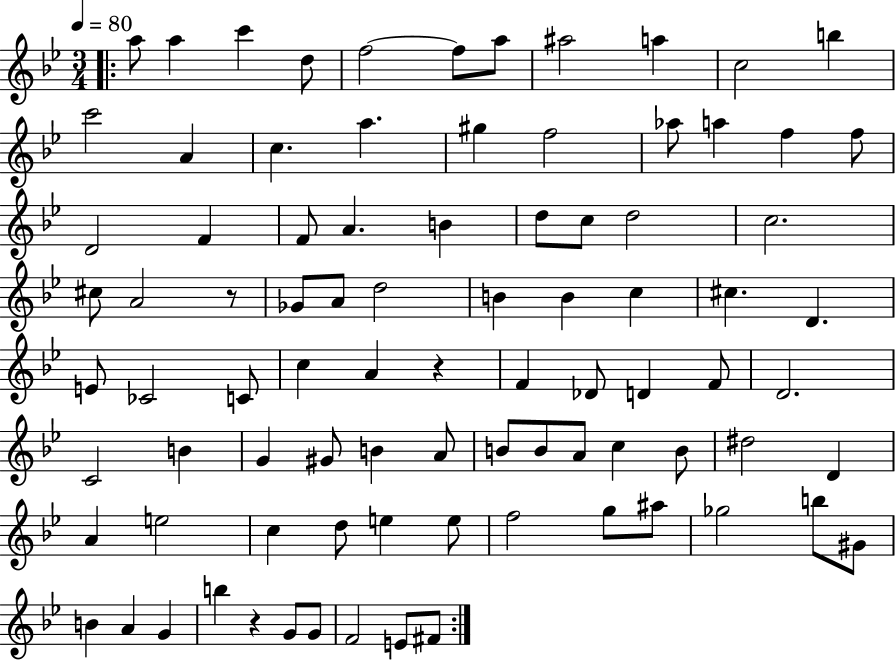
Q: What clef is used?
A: treble